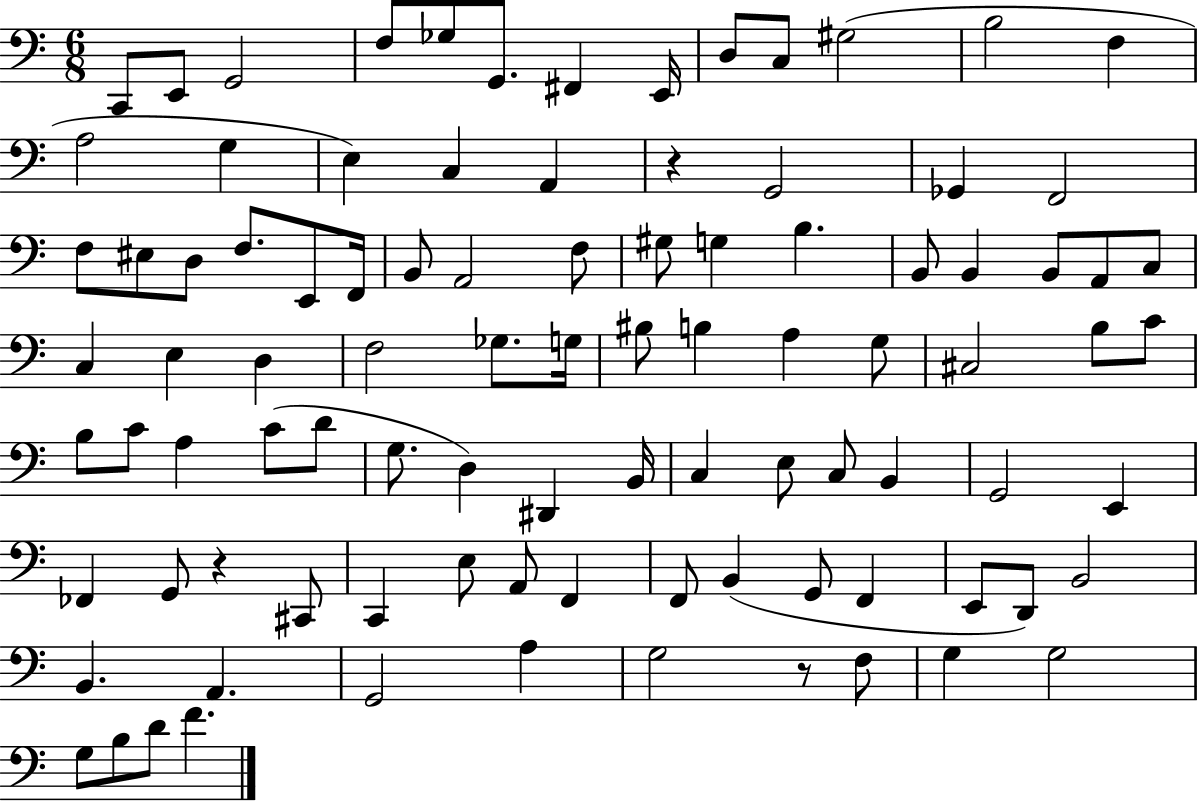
C2/e E2/e G2/h F3/e Gb3/e G2/e. F#2/q E2/s D3/e C3/e G#3/h B3/h F3/q A3/h G3/q E3/q C3/q A2/q R/q G2/h Gb2/q F2/h F3/e E#3/e D3/e F3/e. E2/e F2/s B2/e A2/h F3/e G#3/e G3/q B3/q. B2/e B2/q B2/e A2/e C3/e C3/q E3/q D3/q F3/h Gb3/e. G3/s B#3/e B3/q A3/q G3/e C#3/h B3/e C4/e B3/e C4/e A3/q C4/e D4/e G3/e. D3/q D#2/q B2/s C3/q E3/e C3/e B2/q G2/h E2/q Fb2/q G2/e R/q C#2/e C2/q E3/e A2/e F2/q F2/e B2/q G2/e F2/q E2/e D2/e B2/h B2/q. A2/q. G2/h A3/q G3/h R/e F3/e G3/q G3/h G3/e B3/e D4/e F4/q.